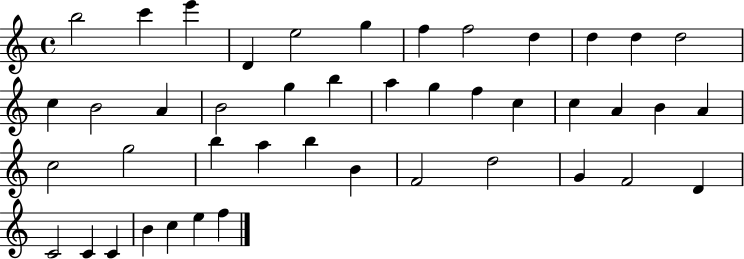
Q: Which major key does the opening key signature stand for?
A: C major